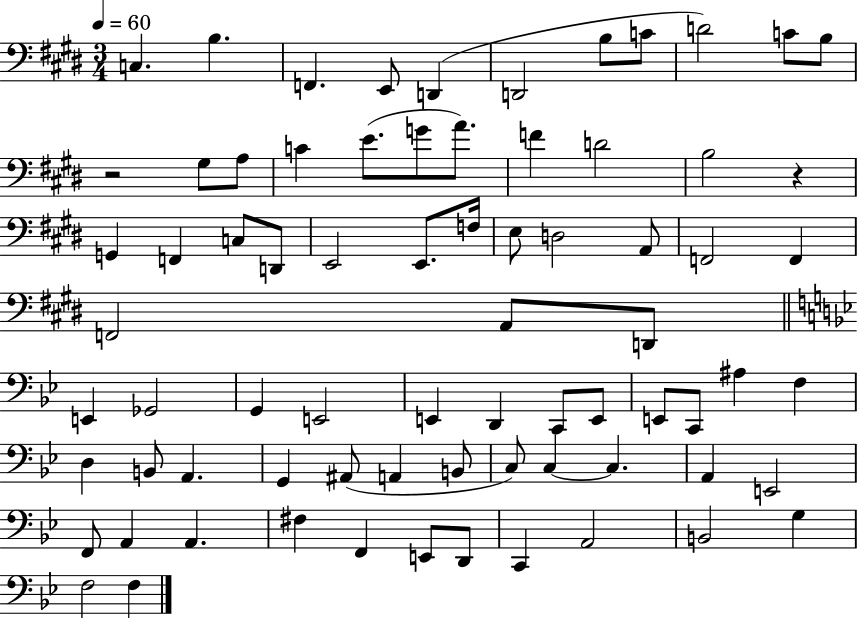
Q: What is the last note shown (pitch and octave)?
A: F3